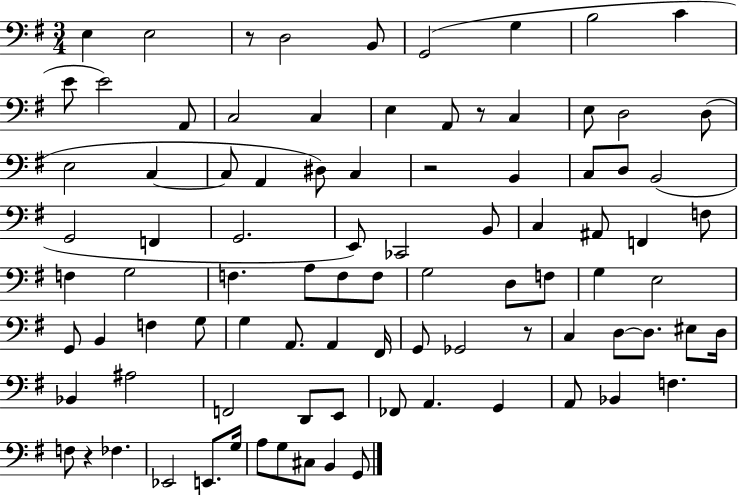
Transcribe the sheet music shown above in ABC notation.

X:1
T:
M:3/4
L:1/8
K:G clef=bass
E,2 E,4 | z D,4 B,, | (G,,4 G,2 | B,4 C2 |
E E4) A,, | C,4 C,2 | E,2 A,, z C,2 | E, D,4 (D, |
E,4 C,2- | C, A,,2 ^D,) C,2 | z4 B,,2 | C, D, (B,,4 |
G,,4 =F,,2 | G,,6 | E,,) _C,,4 B,, | C,2 ^A,, =F,,2 =F, |
=F,2 G,4 | =F,3 A, =F, =F, | G,4 D, =F, | G,2 E,4 |
G,, B,,2 =F,2 G, | G,2 A,,3/2 A,,2 F,,/2 | G,, _G,,4 z | C,2 D,- D,3/2 ^E, D,/2 |
_B,,2 ^A,4 | =F,,4 D,, E,, | _F,, A,,3 G,,2 | A,, _B,,2 =F,3 |
=F, z2 _F,3 | _E,,4 =E,,3/2 G,/2 | A, G, ^C, B,,2 G,, |]